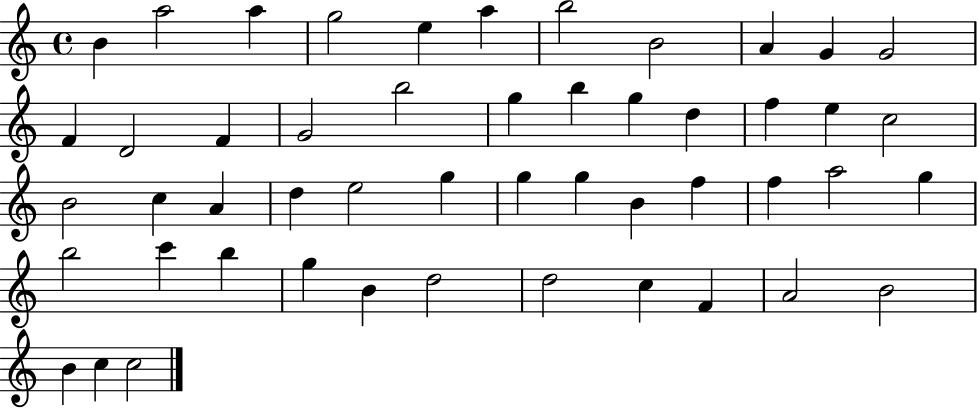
X:1
T:
M:C
L:1/8
K:C
B2 a4 a2 | g4 e2 a2 | b4 B4 | A2 G2 G4 |
F2 D4 F2 | G4 b4 | g2 b2 g2 d2 | f2 e2 c4 |
B4 c2 A2 | d2 e4 g2 | g2 g2 B2 f2 | f2 a4 g2 |
b4 c'2 b2 | g2 B2 d4 | d4 c2 F2 | A4 B4 |
B2 c2 c4 |]